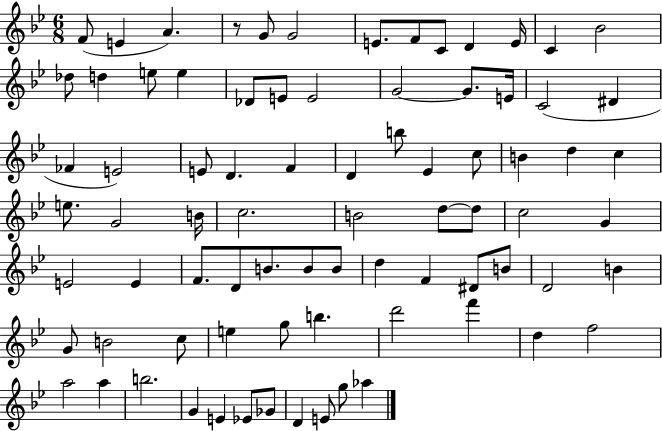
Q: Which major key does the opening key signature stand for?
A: Bb major